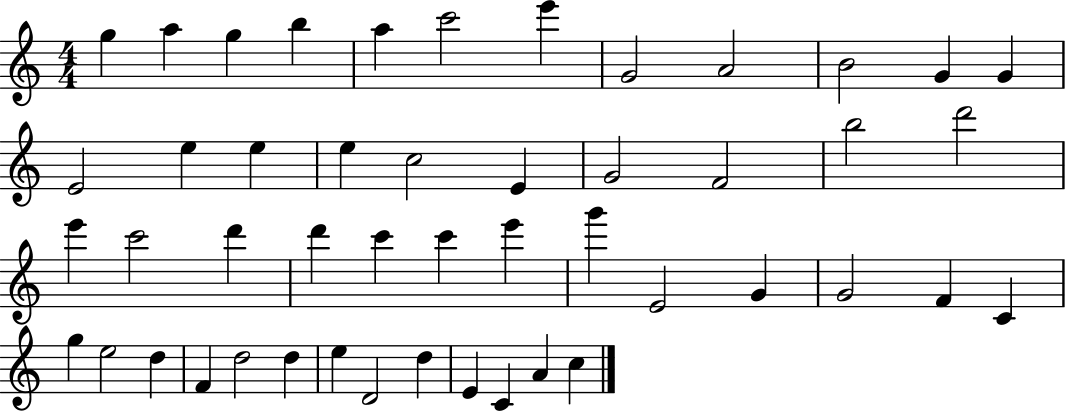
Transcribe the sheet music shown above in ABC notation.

X:1
T:
M:4/4
L:1/8
K:C
g2 a2 g2 b2 | a2 c'4 e'2 | G4 A4 | B4 G2 G2 |
E4 e2 e2 | e2 c4 E2 | G4 F4 | b4 d'4 |
e'2 c'4 d'2 | d'2 c'2 c'2 e'2 | g'2 E4 G2 | G4 F2 C2 |
g2 e4 d2 | F2 d4 d2 | e2 D4 d2 | E2 C2 A2 c2 |]